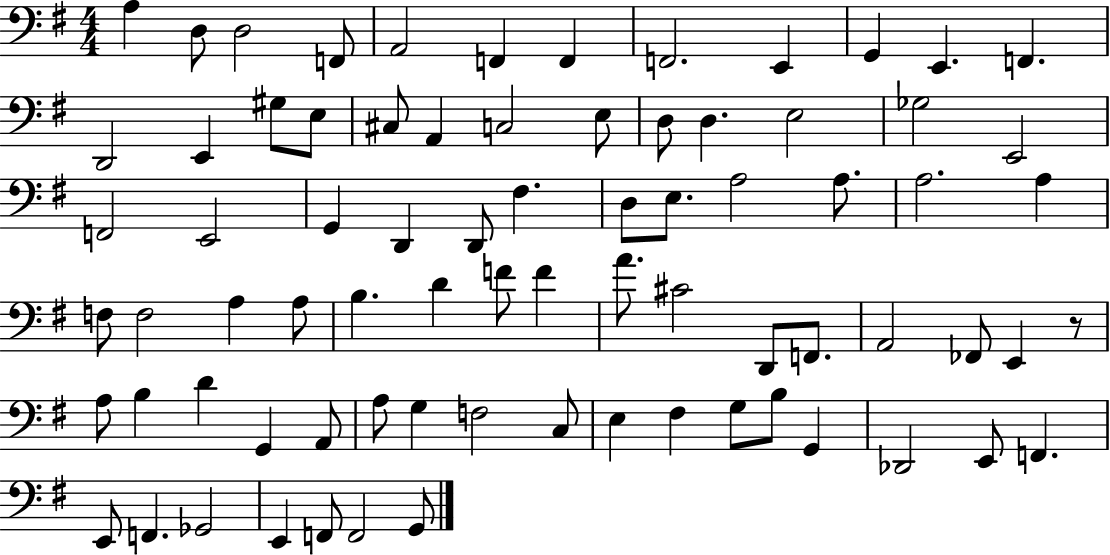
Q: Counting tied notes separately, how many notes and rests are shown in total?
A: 77